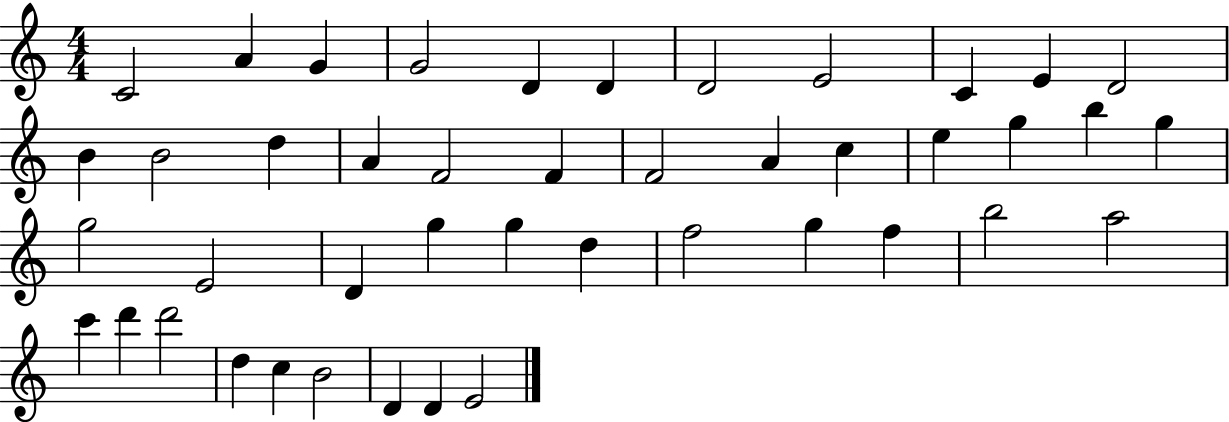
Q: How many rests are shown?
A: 0